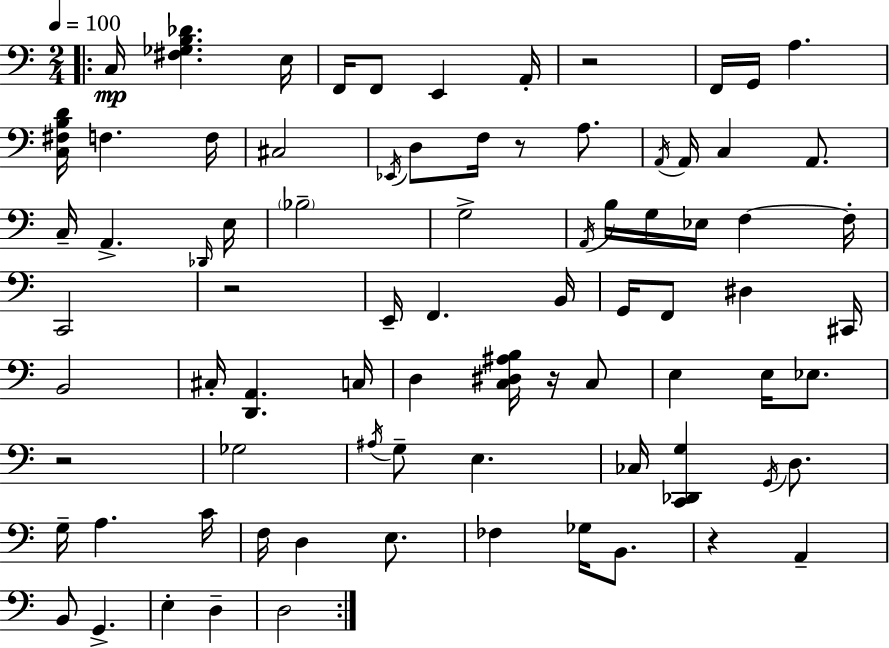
X:1
T:
M:2/4
L:1/8
Q:1/4=100
K:Am clef=bass
|: !mp!C,/2 [^F,_G,B,_D]3 E,/2 | F,,/2 F,, E,,2 .A,,/2 | z4 | F,,/2 G,,/2 A,3 |
[C,^F,B,D]/2 =F,3 =F,/2 | ^C,4 | {/_E,,/2} D, F,/2 z A,3/2 | {/A,,/2} A,,/2 C,2 A,,3/2 |
!tenuto!C,/2 !accent!A,,3 {_D,,/2} E,/2 | !tenuto!_B,4 | !accent!G,4 | {/A,,/2} B,/2 G,/2 _E,/2 F,2- .F,/2 |
C,,4 | z4 | !tenuto!E,,/2 F,,3 B,,/2 | G,,/2 F,, ^D,2 ^C,,/2 |
B,,4 | .^C,/2 [D,,A,,]3 =C,/2 | D,2 [C,^D,^A,B,]/2 z/2 C, | E,2 E,/2 _E,3/2 |
z4 | _G,4 | {/^A,/2} !tenuto!G, E,3 | _C,/2 [=C,,_D,,G,]2 {/G,,/2} =D,3/2 |
!tenuto!G,/2 A,3 C/2 | F,/2 D,2 E,3/2 | _F,2 _G,/2 B,,3/2 | z2 !tenuto!A,,2 |
B,, !accent!G,,3 | .E,2 !tenuto!D,2 | D,4 :|